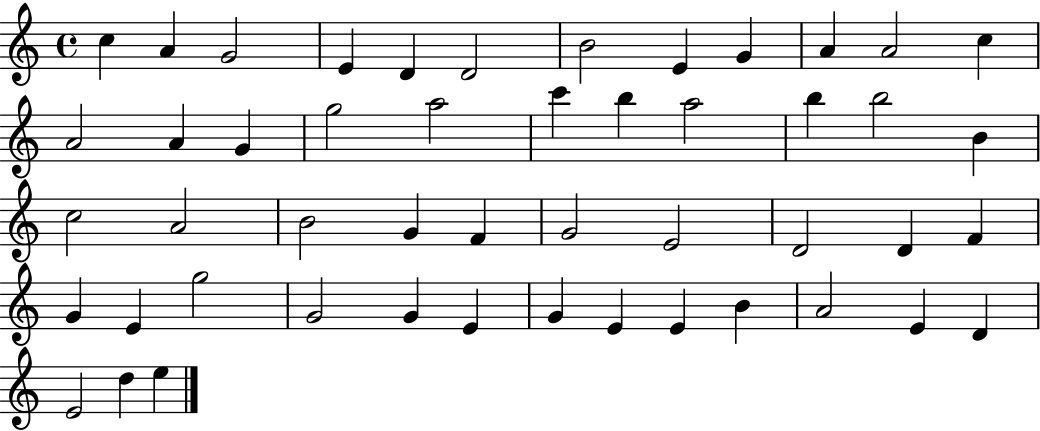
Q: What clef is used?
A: treble